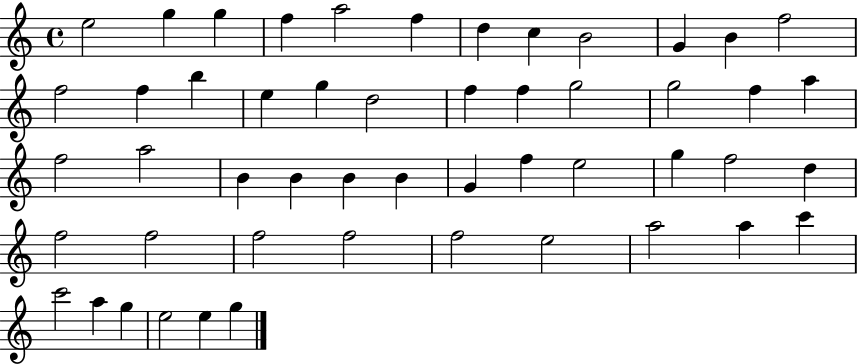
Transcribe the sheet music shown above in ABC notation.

X:1
T:
M:C
L:1/8
K:C
e4 g2 g2 | f2 a4 f2 | d2 c2 B4 | G2 B2 f4 |
f4 f2 b2 | e2 g2 d4 | f2 f2 g4 | g4 f2 a2 |
f4 a4 | B2 B2 B2 B2 | G2 f2 e4 | g2 f4 d2 |
f4 f4 | f4 f4 | f4 e4 | a4 a2 c'2 |
c'4 a2 g2 | e4 e2 g2 |]